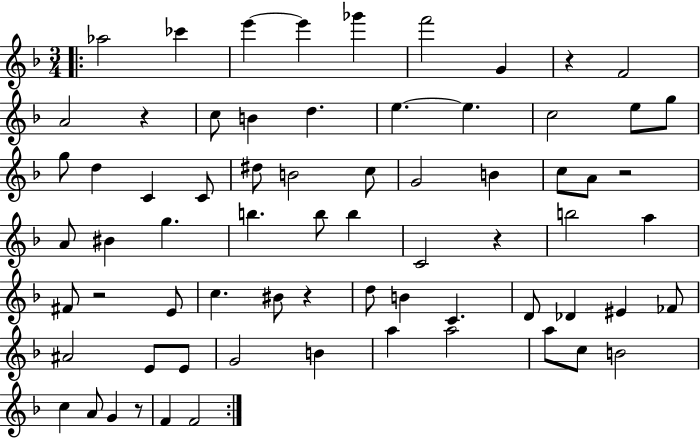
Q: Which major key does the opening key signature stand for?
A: F major